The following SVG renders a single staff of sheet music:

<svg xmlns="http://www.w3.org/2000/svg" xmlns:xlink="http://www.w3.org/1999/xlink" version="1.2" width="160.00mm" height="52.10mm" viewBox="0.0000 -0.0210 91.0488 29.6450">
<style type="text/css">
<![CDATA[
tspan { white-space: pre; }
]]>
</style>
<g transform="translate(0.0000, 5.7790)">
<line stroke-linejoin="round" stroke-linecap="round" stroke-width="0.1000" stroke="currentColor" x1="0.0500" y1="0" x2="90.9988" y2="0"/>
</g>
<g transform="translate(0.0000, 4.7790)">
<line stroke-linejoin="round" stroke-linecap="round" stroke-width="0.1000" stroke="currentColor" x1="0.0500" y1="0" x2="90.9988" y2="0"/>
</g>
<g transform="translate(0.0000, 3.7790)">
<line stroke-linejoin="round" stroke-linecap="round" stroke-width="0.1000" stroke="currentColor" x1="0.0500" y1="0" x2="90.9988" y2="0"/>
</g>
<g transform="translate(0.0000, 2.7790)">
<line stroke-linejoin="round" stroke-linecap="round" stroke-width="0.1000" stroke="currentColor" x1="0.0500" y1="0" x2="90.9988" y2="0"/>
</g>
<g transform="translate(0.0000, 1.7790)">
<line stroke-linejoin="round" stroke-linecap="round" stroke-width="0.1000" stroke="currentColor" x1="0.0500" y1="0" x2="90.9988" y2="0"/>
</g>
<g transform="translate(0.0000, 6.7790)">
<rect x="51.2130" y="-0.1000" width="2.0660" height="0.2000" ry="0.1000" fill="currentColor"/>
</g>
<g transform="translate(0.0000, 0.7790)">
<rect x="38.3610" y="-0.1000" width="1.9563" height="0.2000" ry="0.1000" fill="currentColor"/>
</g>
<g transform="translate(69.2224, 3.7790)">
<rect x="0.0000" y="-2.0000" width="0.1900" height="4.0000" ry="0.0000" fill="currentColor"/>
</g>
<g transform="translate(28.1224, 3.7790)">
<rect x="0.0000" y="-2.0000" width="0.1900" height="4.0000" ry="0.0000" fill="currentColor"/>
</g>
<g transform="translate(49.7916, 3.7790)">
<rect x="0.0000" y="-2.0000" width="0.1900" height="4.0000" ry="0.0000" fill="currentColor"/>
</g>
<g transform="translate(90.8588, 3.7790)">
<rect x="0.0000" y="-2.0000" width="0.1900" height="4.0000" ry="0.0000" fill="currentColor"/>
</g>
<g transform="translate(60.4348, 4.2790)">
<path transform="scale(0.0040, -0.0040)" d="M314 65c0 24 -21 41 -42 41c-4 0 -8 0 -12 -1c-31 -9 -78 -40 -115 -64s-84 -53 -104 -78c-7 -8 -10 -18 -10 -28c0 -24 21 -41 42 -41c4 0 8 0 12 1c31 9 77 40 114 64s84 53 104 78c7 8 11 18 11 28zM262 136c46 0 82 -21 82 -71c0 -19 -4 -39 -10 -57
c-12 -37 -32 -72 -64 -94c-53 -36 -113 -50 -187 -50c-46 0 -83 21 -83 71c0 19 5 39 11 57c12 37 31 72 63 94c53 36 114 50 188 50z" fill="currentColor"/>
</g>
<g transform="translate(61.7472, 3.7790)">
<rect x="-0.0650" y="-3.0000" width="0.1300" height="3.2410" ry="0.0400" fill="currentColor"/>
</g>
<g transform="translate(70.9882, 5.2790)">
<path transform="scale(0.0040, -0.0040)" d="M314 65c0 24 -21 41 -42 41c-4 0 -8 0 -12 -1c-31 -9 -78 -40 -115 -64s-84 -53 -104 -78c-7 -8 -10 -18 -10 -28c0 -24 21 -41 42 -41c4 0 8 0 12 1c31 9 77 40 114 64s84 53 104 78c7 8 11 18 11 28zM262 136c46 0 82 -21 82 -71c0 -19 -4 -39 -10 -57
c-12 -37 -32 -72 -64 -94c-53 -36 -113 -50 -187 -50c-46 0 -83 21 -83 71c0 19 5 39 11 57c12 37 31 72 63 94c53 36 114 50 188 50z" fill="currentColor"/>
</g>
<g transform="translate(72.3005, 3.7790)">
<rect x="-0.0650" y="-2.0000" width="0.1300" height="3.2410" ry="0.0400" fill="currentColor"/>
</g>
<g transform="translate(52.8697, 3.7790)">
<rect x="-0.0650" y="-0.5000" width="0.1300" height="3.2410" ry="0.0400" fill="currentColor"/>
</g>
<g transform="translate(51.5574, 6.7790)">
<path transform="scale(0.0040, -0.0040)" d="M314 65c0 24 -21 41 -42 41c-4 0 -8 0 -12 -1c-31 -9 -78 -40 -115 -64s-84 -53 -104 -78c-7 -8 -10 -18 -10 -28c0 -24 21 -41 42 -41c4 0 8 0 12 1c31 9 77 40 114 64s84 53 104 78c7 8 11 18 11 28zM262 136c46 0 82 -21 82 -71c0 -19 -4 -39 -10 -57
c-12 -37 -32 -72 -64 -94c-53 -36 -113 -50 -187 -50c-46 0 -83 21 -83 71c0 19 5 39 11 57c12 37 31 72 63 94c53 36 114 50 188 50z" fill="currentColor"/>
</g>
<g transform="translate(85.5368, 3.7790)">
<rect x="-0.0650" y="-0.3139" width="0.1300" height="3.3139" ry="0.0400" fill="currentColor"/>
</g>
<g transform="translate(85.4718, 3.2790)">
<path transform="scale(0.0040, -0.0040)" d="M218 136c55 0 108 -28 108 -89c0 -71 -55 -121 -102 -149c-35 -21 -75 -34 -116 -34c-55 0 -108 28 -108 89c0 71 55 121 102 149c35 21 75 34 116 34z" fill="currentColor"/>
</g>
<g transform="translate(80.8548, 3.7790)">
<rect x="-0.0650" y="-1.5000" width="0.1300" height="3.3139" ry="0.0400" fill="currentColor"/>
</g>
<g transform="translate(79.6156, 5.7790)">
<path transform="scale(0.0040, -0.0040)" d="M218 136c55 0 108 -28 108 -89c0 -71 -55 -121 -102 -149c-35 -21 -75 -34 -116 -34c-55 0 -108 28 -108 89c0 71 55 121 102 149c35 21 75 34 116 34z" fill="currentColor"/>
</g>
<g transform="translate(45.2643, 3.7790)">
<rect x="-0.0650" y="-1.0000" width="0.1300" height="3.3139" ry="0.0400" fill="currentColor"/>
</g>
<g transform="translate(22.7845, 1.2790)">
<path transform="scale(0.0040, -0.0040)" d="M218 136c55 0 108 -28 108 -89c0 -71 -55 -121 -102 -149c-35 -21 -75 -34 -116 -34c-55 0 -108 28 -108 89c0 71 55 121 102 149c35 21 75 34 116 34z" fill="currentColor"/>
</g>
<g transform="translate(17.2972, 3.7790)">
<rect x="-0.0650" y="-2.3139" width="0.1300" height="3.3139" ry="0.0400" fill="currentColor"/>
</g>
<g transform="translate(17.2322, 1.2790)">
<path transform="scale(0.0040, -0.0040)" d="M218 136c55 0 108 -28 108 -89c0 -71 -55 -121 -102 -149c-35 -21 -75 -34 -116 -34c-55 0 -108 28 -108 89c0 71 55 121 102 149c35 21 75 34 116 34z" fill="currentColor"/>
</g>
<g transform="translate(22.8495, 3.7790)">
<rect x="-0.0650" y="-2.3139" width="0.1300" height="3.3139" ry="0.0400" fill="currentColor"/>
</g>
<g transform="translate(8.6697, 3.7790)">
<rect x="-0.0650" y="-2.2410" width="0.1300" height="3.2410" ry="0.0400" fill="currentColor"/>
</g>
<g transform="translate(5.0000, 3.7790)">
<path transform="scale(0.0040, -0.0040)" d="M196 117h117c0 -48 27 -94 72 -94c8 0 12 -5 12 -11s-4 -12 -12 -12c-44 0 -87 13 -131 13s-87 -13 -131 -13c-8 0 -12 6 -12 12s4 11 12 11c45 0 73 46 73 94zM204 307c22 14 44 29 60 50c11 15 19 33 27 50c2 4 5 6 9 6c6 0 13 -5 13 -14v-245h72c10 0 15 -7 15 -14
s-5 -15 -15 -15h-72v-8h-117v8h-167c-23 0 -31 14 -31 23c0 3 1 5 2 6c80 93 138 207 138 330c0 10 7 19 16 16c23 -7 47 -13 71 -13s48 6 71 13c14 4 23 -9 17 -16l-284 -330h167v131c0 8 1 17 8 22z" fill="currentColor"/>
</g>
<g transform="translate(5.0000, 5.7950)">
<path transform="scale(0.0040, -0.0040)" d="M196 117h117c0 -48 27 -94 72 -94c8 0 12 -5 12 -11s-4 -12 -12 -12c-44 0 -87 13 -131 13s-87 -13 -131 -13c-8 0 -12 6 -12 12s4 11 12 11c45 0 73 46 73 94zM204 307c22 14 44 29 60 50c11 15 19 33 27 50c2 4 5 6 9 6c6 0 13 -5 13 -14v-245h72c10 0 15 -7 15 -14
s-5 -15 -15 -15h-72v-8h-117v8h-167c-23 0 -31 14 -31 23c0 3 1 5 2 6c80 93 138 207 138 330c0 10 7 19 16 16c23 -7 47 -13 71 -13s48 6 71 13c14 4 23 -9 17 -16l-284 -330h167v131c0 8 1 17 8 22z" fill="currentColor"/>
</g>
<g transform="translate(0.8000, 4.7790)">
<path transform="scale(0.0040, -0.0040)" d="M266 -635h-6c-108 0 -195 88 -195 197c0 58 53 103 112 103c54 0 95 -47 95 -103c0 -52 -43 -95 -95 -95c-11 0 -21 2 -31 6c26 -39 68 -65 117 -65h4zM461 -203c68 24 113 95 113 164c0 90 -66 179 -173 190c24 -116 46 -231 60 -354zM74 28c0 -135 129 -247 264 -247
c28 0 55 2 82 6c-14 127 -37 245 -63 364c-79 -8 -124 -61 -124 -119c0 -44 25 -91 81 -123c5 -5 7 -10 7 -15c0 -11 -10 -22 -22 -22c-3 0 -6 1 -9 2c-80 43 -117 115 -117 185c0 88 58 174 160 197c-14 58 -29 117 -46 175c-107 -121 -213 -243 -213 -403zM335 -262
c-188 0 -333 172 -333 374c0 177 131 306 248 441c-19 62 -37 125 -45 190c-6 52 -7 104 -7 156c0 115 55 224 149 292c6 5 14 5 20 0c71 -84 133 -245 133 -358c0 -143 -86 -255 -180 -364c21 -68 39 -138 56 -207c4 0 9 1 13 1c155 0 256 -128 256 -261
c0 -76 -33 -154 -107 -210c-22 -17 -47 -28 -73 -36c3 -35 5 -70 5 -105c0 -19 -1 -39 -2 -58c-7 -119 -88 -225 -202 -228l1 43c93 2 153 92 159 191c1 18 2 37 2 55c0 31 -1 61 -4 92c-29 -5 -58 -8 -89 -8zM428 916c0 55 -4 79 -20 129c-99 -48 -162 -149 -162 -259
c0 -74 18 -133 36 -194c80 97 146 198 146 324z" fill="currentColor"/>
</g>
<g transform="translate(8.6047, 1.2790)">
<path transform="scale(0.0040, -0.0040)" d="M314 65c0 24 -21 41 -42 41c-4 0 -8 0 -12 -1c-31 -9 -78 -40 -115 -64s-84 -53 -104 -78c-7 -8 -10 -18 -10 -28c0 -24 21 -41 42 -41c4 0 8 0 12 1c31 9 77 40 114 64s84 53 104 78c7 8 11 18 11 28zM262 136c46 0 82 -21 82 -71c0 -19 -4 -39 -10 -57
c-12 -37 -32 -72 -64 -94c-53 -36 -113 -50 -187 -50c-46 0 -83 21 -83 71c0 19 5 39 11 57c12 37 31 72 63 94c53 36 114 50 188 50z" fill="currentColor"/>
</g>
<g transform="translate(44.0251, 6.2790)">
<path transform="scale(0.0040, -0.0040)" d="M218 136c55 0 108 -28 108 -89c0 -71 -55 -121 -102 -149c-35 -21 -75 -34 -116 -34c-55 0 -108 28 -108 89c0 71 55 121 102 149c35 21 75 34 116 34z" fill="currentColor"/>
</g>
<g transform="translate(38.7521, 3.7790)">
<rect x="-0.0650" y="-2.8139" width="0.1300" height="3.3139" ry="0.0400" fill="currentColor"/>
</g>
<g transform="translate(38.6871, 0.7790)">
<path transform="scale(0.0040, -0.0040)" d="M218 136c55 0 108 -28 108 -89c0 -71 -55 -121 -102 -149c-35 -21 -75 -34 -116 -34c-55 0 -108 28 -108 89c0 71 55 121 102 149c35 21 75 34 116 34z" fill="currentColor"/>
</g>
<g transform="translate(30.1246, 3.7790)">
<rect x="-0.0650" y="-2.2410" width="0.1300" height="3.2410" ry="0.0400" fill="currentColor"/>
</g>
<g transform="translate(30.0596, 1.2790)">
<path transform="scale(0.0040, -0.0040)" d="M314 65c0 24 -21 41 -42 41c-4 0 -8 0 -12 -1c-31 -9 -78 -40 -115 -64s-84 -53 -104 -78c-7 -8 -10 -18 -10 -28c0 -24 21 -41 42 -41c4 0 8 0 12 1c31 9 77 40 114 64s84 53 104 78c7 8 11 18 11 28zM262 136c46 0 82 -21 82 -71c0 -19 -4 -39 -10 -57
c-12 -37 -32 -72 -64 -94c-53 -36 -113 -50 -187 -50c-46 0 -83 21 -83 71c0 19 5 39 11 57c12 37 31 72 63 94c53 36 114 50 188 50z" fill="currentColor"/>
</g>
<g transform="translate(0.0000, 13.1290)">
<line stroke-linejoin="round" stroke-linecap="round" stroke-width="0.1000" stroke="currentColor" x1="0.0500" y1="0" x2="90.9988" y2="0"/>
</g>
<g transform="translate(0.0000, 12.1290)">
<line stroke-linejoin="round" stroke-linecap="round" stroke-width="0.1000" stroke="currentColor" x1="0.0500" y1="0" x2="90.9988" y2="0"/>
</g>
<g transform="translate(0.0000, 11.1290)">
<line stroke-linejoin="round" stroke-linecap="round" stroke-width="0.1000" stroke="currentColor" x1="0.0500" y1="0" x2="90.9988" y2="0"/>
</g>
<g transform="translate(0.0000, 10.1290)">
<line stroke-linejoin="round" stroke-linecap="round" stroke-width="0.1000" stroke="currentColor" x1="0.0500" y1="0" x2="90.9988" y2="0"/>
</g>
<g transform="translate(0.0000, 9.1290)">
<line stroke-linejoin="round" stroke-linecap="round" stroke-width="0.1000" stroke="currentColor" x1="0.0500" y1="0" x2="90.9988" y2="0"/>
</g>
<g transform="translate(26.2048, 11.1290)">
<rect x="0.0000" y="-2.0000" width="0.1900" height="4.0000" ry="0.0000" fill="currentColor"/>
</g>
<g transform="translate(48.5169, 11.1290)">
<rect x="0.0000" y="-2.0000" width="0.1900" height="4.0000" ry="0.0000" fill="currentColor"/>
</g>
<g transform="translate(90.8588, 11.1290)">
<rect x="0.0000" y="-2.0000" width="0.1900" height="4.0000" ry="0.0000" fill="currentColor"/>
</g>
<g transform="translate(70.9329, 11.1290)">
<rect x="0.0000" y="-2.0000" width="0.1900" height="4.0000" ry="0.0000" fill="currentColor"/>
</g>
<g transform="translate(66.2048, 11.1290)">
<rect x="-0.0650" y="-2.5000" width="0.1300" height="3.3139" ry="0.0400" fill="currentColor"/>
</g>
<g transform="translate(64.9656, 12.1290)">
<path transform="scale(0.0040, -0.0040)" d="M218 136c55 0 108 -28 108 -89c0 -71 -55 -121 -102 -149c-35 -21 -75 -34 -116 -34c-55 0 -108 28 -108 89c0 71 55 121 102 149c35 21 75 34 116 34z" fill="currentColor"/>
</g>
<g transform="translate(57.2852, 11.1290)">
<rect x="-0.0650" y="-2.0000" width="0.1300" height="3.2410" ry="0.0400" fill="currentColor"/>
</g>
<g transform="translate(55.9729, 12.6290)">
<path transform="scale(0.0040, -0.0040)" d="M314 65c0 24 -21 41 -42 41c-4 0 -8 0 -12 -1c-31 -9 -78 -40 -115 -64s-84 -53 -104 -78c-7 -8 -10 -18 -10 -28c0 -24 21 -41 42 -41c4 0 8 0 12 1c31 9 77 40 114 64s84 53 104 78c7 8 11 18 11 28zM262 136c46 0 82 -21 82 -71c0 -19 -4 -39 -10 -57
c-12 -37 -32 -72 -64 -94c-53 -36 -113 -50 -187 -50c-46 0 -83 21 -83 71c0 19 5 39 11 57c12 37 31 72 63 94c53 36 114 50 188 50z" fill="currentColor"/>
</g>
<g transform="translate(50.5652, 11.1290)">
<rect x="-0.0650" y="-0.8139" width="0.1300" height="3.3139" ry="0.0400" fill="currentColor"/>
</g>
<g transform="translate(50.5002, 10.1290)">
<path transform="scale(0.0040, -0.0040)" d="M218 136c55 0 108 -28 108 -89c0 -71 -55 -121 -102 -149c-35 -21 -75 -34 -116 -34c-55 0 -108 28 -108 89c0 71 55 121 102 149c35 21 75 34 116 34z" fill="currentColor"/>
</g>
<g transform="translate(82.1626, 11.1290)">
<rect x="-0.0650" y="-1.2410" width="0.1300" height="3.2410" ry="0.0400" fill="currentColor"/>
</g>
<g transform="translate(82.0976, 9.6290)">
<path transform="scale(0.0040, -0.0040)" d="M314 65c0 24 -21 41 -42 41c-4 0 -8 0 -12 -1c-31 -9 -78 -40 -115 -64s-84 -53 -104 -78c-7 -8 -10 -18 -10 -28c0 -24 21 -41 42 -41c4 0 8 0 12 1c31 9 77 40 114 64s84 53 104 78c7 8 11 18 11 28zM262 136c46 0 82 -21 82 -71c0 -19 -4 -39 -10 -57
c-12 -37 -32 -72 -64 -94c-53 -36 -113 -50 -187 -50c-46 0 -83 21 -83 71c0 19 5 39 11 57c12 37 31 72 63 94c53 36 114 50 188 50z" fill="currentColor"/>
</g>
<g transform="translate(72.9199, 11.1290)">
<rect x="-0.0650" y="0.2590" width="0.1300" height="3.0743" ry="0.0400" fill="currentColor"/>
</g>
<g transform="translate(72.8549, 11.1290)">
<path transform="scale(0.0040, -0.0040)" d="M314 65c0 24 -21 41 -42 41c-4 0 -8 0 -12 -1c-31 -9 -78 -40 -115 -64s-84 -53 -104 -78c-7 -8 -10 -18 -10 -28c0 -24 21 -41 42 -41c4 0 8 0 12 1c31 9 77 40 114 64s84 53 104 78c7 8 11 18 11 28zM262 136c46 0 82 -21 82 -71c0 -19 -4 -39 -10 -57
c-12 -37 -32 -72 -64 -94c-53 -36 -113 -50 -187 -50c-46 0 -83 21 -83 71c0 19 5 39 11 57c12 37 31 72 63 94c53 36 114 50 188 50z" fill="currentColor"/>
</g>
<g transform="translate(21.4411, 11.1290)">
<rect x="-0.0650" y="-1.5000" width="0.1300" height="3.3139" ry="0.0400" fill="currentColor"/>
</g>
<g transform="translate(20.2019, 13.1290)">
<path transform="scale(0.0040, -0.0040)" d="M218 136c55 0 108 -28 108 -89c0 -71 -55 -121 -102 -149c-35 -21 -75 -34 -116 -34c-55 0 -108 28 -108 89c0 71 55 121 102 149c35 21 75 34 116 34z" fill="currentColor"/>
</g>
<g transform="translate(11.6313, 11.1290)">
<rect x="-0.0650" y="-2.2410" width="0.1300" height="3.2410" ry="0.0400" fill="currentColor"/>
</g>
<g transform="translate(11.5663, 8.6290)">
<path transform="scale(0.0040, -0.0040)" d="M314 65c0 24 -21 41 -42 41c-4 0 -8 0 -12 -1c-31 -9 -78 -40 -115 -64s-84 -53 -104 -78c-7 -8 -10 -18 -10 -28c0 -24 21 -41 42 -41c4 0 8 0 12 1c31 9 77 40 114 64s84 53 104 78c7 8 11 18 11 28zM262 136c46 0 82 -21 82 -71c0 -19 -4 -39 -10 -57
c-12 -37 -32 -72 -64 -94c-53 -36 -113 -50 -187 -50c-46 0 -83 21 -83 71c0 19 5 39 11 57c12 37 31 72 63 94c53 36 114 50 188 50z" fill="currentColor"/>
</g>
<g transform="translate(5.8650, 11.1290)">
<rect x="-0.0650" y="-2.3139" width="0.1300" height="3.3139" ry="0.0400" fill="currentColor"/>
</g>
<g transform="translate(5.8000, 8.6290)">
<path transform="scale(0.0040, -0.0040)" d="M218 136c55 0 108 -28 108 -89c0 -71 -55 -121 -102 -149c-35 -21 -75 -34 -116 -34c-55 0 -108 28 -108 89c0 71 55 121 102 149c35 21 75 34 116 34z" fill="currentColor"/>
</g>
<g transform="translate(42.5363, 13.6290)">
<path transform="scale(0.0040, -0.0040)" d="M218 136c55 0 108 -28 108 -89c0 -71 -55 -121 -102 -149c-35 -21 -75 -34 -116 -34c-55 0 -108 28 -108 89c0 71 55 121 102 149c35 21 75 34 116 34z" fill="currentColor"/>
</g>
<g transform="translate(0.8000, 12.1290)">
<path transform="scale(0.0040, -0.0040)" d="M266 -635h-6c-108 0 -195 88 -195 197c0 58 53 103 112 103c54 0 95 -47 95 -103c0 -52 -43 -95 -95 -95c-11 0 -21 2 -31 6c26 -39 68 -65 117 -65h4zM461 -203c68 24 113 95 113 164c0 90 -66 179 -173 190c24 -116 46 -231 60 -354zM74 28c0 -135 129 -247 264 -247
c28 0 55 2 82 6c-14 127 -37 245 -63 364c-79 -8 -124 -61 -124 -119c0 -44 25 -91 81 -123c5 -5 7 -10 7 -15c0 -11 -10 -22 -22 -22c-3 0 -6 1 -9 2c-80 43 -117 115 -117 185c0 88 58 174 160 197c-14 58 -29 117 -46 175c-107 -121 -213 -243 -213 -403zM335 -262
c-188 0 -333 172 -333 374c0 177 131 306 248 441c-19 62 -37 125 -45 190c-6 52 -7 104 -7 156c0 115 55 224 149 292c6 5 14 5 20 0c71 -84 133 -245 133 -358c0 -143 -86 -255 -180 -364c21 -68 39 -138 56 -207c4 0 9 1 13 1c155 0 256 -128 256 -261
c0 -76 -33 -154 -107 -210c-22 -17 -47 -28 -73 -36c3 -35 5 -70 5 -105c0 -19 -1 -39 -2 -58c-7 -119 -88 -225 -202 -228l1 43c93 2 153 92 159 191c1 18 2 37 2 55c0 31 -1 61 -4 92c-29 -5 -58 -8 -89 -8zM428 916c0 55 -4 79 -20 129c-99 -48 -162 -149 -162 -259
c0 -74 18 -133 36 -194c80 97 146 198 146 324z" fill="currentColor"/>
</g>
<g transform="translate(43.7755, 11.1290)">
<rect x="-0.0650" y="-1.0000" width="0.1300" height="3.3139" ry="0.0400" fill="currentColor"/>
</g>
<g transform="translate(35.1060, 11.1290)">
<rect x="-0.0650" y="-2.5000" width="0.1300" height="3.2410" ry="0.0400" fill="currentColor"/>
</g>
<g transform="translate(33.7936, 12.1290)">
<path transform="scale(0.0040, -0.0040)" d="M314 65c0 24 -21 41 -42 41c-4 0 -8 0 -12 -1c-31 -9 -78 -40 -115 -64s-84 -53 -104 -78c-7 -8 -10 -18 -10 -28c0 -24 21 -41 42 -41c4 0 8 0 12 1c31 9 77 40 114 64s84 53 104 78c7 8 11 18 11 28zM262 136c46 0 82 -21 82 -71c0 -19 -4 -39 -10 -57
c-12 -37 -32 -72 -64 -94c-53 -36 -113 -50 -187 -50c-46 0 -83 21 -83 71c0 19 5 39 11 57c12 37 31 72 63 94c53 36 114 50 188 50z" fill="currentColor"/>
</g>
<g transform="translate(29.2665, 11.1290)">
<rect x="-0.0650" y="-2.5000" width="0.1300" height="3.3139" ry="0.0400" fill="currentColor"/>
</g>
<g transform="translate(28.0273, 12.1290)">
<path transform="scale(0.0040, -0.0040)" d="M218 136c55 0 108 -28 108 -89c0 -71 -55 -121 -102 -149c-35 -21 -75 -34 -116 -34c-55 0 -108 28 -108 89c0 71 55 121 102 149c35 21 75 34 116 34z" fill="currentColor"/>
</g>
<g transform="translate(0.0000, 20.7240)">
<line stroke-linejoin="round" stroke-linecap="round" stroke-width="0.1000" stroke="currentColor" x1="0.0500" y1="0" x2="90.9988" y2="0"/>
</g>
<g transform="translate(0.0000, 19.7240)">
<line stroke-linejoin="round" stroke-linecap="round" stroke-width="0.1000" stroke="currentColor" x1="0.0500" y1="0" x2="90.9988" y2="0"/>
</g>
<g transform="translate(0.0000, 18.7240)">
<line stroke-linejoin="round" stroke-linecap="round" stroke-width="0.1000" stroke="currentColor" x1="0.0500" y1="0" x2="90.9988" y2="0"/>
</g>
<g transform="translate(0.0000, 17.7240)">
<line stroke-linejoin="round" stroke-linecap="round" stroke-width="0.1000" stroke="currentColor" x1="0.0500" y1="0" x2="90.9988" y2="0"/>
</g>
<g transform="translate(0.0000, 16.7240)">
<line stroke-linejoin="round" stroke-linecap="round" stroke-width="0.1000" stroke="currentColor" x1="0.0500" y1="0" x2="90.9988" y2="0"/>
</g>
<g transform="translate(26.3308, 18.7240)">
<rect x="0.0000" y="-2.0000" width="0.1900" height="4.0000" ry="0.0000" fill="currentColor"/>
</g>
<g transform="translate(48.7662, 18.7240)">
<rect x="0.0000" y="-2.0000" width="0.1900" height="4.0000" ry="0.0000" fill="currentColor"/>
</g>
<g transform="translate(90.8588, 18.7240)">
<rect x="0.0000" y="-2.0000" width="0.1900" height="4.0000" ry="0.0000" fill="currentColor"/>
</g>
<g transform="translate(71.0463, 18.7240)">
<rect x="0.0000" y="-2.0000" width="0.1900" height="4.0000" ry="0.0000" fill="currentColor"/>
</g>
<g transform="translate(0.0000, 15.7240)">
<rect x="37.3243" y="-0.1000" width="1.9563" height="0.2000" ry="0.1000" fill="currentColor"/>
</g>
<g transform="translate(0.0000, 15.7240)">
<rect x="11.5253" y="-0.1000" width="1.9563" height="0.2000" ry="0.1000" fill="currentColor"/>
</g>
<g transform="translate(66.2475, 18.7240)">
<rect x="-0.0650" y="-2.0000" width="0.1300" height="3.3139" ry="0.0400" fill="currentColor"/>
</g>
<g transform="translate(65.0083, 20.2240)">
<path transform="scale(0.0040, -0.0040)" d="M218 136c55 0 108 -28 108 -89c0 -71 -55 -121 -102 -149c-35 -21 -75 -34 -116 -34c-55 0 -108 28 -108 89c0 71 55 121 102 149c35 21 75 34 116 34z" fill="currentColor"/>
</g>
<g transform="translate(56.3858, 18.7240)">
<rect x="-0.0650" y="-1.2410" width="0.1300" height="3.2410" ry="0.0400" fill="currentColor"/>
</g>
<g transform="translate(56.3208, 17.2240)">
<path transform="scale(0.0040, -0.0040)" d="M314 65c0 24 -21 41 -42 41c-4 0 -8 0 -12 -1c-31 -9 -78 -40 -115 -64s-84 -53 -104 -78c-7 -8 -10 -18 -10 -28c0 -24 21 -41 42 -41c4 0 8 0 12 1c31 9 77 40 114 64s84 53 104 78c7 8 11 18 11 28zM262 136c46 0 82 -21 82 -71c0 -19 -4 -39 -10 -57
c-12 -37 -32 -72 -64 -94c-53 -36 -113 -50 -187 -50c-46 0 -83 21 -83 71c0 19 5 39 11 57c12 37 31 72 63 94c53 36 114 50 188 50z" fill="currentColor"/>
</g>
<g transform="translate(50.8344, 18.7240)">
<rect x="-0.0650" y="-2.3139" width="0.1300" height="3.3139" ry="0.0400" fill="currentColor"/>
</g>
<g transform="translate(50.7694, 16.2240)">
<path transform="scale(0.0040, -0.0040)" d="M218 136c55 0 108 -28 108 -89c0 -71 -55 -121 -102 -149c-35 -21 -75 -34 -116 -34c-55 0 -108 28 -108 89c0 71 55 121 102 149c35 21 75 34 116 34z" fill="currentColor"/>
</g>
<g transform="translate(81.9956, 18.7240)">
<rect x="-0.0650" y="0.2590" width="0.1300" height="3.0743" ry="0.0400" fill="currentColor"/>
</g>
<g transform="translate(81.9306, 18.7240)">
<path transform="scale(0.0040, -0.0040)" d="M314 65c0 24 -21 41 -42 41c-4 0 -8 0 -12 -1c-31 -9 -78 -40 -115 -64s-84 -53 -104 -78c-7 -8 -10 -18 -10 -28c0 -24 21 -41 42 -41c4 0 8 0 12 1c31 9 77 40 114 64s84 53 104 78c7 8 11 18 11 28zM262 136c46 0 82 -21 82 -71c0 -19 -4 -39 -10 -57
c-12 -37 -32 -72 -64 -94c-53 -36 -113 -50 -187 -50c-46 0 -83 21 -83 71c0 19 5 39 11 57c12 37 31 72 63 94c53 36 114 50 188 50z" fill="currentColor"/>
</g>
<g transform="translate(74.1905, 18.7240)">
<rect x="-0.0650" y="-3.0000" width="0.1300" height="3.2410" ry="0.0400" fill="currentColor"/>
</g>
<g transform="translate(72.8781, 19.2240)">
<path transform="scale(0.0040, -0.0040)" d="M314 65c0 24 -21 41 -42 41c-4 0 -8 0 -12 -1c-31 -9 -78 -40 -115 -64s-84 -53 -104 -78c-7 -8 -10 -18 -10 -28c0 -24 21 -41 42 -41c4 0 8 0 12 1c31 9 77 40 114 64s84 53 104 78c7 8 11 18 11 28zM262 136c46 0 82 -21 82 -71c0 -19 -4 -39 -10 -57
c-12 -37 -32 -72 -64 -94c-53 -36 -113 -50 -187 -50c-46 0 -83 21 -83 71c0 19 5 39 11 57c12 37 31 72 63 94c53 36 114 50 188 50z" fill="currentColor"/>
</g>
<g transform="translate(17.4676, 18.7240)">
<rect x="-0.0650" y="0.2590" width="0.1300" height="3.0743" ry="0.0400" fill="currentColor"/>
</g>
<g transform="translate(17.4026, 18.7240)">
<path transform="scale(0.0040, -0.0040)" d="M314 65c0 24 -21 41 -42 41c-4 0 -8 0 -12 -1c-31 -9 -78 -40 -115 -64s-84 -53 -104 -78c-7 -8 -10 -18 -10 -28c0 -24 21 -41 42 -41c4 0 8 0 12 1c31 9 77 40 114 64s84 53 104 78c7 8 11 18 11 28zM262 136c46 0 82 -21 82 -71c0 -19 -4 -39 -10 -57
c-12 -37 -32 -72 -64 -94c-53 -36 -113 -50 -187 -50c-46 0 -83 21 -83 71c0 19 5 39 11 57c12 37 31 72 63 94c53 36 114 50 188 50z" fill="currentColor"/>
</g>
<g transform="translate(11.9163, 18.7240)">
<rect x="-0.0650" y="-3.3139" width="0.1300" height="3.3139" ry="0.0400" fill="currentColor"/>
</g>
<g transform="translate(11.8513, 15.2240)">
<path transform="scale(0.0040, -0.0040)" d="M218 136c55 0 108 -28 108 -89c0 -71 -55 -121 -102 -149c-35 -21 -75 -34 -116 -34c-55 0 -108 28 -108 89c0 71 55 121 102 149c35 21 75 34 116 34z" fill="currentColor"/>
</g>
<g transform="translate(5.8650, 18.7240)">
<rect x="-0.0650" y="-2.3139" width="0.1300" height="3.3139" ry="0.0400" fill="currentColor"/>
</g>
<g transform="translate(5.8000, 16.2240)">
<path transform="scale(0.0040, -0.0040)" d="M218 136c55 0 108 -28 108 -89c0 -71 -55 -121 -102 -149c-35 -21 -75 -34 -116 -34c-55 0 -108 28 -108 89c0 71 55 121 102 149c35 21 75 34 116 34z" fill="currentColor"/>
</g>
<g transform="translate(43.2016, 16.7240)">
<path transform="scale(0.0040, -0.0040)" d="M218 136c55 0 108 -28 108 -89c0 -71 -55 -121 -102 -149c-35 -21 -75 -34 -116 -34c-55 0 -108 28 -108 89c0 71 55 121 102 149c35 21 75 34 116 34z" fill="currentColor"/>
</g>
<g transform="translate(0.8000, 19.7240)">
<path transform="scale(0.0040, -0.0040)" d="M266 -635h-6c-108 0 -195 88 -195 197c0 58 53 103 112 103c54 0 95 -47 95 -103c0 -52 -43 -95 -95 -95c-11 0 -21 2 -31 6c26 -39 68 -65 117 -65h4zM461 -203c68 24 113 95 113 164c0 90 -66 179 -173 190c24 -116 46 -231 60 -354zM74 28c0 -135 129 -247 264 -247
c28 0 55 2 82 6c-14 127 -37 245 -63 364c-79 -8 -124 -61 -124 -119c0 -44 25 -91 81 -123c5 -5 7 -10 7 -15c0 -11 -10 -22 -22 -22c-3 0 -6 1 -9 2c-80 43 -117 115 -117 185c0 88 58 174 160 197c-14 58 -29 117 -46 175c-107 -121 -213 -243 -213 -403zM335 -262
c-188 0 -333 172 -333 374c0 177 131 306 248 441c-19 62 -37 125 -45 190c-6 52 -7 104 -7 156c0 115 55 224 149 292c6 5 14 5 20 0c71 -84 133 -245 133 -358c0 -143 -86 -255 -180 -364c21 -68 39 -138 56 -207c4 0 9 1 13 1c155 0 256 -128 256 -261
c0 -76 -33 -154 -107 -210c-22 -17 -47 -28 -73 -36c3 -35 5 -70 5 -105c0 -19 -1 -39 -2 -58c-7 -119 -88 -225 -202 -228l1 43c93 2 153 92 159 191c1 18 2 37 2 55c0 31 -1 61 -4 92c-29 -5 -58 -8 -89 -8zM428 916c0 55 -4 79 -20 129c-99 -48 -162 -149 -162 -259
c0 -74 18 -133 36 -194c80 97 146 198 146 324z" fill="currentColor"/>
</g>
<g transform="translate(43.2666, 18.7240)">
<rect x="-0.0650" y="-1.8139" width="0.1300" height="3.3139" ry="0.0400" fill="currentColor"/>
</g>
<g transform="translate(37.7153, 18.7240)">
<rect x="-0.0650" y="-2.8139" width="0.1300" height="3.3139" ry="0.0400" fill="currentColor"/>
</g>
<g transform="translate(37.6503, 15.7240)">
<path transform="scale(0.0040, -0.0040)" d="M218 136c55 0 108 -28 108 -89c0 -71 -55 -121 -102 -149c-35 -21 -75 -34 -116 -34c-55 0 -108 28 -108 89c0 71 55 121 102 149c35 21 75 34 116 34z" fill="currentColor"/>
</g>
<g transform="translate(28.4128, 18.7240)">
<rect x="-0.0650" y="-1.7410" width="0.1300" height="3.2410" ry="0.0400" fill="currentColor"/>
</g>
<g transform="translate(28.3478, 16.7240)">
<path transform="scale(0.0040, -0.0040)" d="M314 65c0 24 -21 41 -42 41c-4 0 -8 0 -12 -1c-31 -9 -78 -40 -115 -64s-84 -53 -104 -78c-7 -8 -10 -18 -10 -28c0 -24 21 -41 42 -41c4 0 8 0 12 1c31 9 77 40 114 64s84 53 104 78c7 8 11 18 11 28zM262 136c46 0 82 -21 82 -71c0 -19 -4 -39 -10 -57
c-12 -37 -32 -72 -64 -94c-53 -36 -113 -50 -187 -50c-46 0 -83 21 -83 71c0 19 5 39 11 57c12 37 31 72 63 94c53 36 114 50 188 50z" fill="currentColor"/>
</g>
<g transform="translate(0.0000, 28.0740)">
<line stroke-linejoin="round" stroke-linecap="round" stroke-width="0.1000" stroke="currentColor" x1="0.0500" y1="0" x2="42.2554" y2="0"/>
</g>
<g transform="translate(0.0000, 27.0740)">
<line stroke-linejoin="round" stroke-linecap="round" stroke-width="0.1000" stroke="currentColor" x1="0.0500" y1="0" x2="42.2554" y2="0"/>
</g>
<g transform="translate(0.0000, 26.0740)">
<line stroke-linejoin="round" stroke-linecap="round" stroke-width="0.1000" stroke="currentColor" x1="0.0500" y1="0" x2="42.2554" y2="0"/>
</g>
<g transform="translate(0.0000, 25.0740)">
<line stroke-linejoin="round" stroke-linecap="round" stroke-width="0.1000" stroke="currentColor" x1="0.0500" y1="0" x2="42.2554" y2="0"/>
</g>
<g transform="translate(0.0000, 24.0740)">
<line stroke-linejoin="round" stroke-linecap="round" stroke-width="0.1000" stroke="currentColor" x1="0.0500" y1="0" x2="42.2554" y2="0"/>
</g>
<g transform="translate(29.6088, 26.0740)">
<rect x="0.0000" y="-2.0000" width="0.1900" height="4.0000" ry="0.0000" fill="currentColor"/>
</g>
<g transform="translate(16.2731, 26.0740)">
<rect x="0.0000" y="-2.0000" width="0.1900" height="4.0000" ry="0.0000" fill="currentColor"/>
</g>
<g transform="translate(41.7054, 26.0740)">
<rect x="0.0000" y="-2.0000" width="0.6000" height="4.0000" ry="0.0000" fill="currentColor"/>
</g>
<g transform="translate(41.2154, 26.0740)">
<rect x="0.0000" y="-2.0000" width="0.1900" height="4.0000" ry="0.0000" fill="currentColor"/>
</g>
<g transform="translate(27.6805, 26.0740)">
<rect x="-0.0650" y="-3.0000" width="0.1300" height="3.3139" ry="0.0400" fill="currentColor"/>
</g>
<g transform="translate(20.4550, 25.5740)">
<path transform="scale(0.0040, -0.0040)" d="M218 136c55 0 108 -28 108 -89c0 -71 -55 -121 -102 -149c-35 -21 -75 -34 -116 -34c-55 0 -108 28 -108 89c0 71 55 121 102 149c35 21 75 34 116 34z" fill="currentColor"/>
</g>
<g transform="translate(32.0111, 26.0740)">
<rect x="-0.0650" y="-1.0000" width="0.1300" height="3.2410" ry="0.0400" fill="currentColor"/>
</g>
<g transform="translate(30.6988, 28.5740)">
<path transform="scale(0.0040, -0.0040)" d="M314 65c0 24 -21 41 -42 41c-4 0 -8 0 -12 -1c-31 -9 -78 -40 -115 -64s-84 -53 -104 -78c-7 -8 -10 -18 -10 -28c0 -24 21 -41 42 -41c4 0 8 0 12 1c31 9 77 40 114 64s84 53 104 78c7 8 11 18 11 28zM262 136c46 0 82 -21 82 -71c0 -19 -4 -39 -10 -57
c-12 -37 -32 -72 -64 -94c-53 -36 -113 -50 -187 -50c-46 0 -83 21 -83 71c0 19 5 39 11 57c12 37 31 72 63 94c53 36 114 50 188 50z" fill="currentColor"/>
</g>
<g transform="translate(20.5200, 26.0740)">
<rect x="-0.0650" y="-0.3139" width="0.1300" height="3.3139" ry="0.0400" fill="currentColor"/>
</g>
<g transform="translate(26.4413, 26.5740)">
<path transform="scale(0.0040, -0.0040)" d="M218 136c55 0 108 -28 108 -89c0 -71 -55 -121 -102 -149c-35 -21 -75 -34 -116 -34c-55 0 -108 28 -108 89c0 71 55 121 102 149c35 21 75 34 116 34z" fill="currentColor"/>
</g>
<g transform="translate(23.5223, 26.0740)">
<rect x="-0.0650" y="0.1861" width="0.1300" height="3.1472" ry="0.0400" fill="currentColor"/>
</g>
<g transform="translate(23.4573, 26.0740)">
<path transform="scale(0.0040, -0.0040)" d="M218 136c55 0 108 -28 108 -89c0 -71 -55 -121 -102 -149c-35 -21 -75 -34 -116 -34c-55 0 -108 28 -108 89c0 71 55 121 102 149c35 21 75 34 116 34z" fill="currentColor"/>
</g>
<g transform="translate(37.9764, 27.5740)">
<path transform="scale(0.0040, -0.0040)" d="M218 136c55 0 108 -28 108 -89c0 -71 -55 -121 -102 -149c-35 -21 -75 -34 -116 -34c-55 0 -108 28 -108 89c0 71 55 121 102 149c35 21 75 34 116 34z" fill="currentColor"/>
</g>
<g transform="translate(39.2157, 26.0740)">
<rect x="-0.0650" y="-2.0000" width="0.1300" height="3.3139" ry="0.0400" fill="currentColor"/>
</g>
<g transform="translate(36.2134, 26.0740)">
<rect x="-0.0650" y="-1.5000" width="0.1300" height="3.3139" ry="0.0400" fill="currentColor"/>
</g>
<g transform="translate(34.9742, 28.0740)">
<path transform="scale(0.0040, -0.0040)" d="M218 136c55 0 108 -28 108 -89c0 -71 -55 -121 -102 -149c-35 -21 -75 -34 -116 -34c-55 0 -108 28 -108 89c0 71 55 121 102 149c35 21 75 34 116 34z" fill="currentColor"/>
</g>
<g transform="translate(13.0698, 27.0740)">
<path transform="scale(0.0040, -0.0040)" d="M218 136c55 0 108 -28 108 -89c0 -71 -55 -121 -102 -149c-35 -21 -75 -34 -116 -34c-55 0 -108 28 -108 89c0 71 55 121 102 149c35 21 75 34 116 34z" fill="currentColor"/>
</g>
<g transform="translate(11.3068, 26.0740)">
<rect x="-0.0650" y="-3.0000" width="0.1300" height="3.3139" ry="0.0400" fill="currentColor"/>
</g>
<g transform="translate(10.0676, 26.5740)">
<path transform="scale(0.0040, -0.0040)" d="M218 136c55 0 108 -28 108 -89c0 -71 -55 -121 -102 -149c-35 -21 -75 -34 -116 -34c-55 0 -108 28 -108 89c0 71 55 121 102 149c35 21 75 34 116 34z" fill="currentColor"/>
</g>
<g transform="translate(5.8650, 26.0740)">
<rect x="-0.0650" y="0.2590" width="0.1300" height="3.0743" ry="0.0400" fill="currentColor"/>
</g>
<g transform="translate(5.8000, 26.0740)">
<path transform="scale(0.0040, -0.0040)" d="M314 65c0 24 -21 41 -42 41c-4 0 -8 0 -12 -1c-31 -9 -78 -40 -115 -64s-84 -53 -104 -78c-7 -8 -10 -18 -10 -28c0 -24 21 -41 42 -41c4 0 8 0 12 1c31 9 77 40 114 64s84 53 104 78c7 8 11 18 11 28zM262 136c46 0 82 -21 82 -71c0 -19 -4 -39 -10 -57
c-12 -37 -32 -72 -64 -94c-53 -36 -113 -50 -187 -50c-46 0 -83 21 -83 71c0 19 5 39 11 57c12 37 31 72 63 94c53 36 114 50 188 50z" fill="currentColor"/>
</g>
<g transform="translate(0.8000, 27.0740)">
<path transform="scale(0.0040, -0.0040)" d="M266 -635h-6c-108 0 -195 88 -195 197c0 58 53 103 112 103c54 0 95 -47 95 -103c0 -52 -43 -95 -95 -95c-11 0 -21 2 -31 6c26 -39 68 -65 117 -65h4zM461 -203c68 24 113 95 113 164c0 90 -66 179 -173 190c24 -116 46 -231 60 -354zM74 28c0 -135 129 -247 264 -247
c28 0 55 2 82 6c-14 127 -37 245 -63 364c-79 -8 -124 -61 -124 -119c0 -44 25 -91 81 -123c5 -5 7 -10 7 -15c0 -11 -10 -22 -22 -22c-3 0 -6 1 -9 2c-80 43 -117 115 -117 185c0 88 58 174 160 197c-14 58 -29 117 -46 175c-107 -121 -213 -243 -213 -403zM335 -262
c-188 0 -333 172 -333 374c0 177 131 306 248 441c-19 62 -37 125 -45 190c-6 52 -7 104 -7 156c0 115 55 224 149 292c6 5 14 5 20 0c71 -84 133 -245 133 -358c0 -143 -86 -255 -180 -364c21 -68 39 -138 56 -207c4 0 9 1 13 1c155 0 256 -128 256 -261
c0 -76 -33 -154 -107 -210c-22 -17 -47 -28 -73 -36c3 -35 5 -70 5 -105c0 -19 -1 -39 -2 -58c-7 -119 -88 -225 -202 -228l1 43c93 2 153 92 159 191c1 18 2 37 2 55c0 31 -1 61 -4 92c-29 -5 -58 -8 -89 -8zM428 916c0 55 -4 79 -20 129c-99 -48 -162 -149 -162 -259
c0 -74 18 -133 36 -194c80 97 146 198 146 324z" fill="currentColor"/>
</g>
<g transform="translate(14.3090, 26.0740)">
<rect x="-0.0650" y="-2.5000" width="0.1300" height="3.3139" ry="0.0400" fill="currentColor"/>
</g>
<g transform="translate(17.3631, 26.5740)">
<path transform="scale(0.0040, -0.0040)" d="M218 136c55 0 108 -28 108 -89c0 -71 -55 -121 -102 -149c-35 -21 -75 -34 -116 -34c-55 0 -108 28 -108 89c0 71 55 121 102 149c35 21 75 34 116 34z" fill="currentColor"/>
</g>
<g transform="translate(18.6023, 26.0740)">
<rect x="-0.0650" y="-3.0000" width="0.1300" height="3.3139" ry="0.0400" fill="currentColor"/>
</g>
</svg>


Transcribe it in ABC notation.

X:1
T:
M:4/4
L:1/8
K:C
g4 g2 g2 | g4 a2 D2 | C4 A4 | F4 E2 c2 |
g2 g4 E2 | G2 G4 D2 | d2 F4 G2 | B4 e4 |
g2 b2 B4 | f4 a2 f2 | g2 e4 F2 | A4 B4 |
B4 A2 G2 | A2 c2 B2 A2 | D4 E2 F2 |]